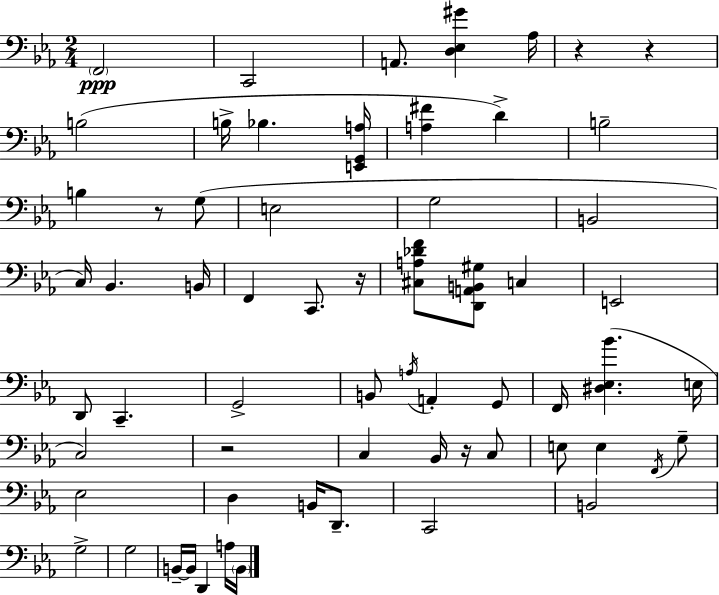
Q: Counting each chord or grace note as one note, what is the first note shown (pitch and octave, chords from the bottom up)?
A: F2